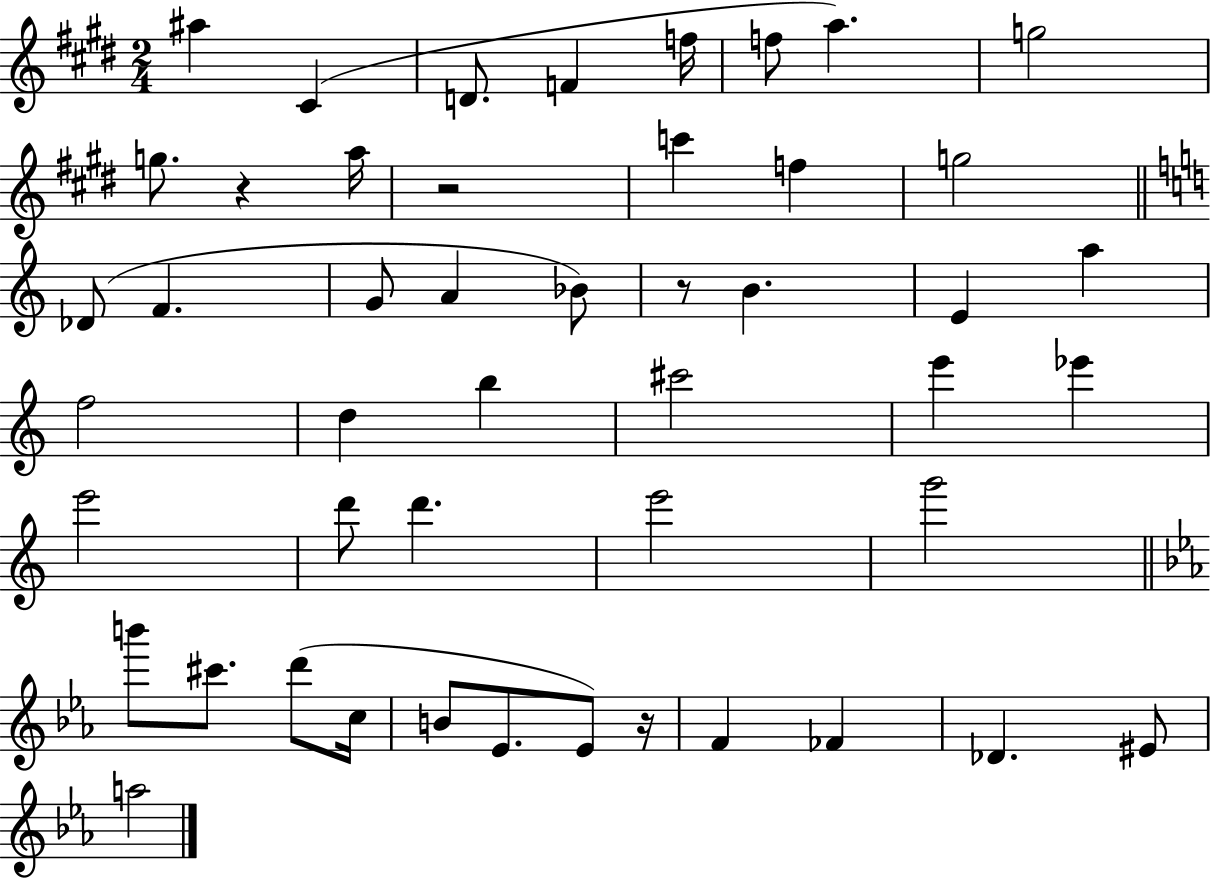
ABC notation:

X:1
T:
M:2/4
L:1/8
K:E
^a2 (C2 | =D3/2 =F2 =f/2 | =f a3) | =g4 |
=g3/2 z2 a/2 | z4 | =c'2 =f2 | =g4 ||
K:C
(_D F3 | G A2 _B) | z B3 | E2 a2 |
f4 | d2 b2 | ^c'4 | e'2 _e'2 |
e'4 | d' d'3 | e'4 | g'4 ||
K:Eb
=b' ^c'3/2 (d' =c/2 | =B E3/2 E) z/2 | F2 _F2 | _D3 ^E |
=a4 |]